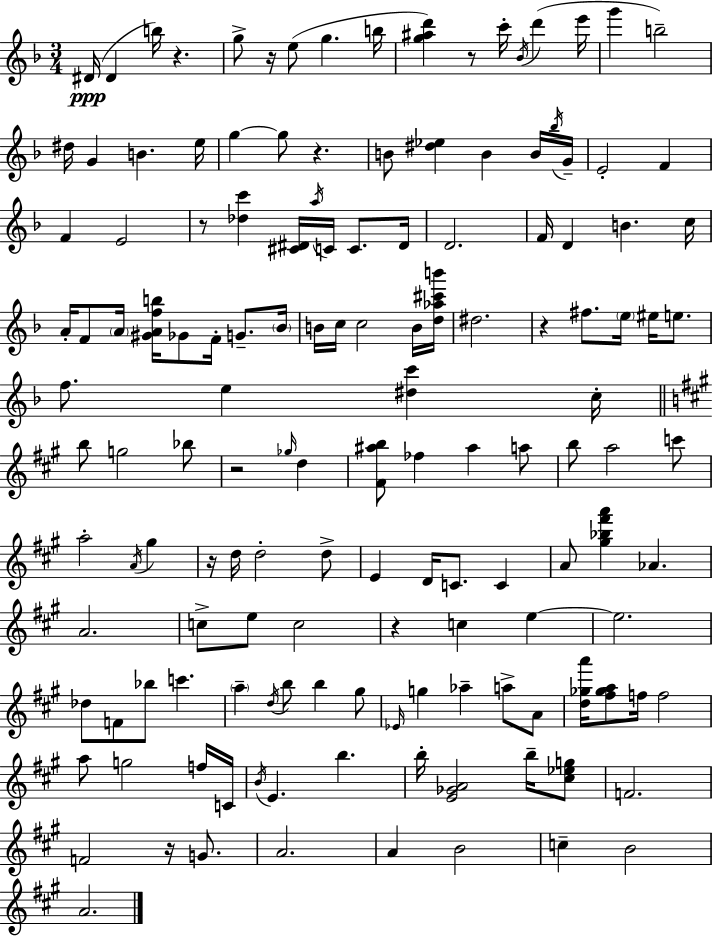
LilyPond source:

{
  \clef treble
  \numericTimeSignature
  \time 3/4
  \key d \minor
  dis'16(\ppp dis'4 b''16) r4. | g''8-> r16 e''8( g''4. b''16 | <g'' ais'' d'''>4) r8 c'''16-. \acciaccatura { bes'16 } d'''4( e'''16 | g'''4 b''2--) | \break dis''16 g'4 b'4. e''16 | g''4~ g''8 r4. | b'8 <dis'' ees''>4 b'4 b'16 \acciaccatura { bes''16 } g'16-- | e'2-. f'4 | \break f'4 e'2 | r8 <des'' c'''>4 <cis' dis'>16 \acciaccatura { a''16 } c'16 c'8. dis'16 | d'2. | f'16 d'4 b'4. c''16 | \break a'16-. f'8 \parenthesize a'16 <gis' a' f'' b''>16 ges'8 f'16-. g'8.-- \parenthesize bes'16 | b'16 c''16 c''2 b'16 <d'' aes'' cis''' b'''>16 | dis''2. | r4 fis''8. \parenthesize e''16 eis''16 e''8. | \break f''8. e''4 <dis'' c'''>4 c''16-. | \bar "||" \break \key a \major b''8 g''2 bes''8 | r2 \grace { ges''16 } d''4 | <fis' ais'' b''>8 fes''4 ais''4 a''8 | b''8 a''2 c'''8 | \break a''2-. \acciaccatura { a'16 } gis''4 | r16 d''16 d''2-. d''8-> | e'4 d'16 c'8. c'4 | a'8 <gis'' bes'' fis''' a'''>4 aes'4. | \break a'2. | c''8-> e''8 c''2 | r4 c''4 e''4~ | e''2. | \break des''8 f'8 bes''8 c'''4. | \parenthesize a''4-- \acciaccatura { d''16 } b''8 b''4 gis''8 | \grace { ees'16 } g''4 aes''4-- a''8-> a'8 | <d'' ges'' a'''>16 <fis'' ges'' a''>8 f''16 f''2 | \break a''8 g''2 f''16 c'16 | \acciaccatura { b'16 } e'4. b''4. | b''16-. <e' ges' a'>2 b''16-- <cis'' ees'' g''>8 | f'2. | \break f'2 r16 g'8. | a'2. | a'4 b'2 | c''4-- b'2 | \break a'2. | \bar "|."
}